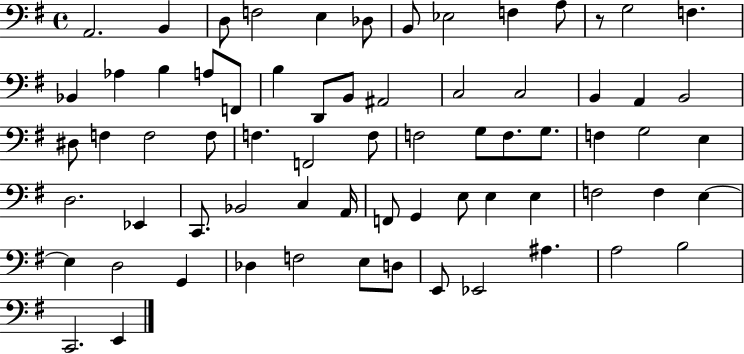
{
  \clef bass
  \time 4/4
  \defaultTimeSignature
  \key g \major
  a,2. b,4 | d8 f2 e4 des8 | b,8 ees2 f4 a8 | r8 g2 f4. | \break bes,4 aes4 b4 a8 f,8 | b4 d,8 b,8 ais,2 | c2 c2 | b,4 a,4 b,2 | \break dis8 f4 f2 f8 | f4. f,2 f8 | f2 g8 f8. g8. | f4 g2 e4 | \break d2. ees,4 | c,8. bes,2 c4 a,16 | f,8 g,4 e8 e4 e4 | f2 f4 e4~ | \break e4 d2 g,4 | des4 f2 e8 d8 | e,8 ees,2 ais4. | a2 b2 | \break c,2. e,4 | \bar "|."
}